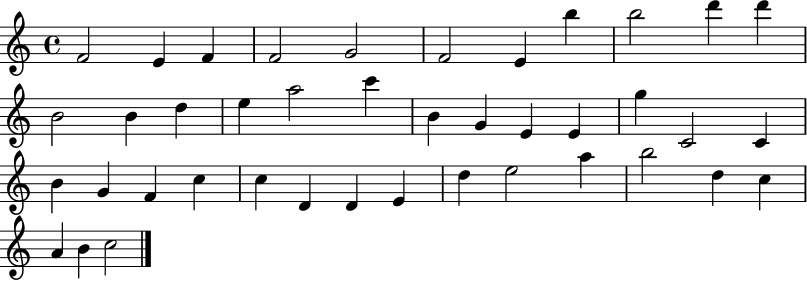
{
  \clef treble
  \time 4/4
  \defaultTimeSignature
  \key c \major
  f'2 e'4 f'4 | f'2 g'2 | f'2 e'4 b''4 | b''2 d'''4 d'''4 | \break b'2 b'4 d''4 | e''4 a''2 c'''4 | b'4 g'4 e'4 e'4 | g''4 c'2 c'4 | \break b'4 g'4 f'4 c''4 | c''4 d'4 d'4 e'4 | d''4 e''2 a''4 | b''2 d''4 c''4 | \break a'4 b'4 c''2 | \bar "|."
}